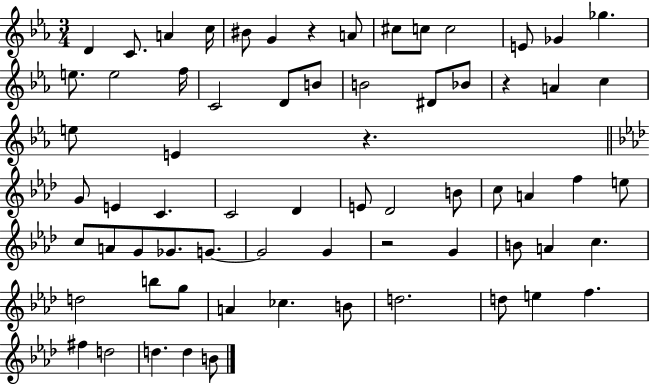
{
  \clef treble
  \numericTimeSignature
  \time 3/4
  \key ees \major
  d'4 c'8. a'4 c''16 | bis'8 g'4 r4 a'8 | cis''8 c''8 c''2 | e'8 ges'4 ges''4. | \break e''8. e''2 f''16 | c'2 d'8 b'8 | b'2 dis'8 bes'8 | r4 a'4 c''4 | \break e''8 e'4 r4. | \bar "||" \break \key f \minor g'8 e'4 c'4. | c'2 des'4 | e'8 des'2 b'8 | c''8 a'4 f''4 e''8 | \break c''8 a'8 g'8 ges'8. g'8.~ | g'2 g'4 | r2 g'4 | b'8 a'4 c''4. | \break d''2 b''8 g''8 | a'4 ces''4. b'8 | d''2. | d''8 e''4 f''4. | \break fis''4 d''2 | d''4. d''4 b'8 | \bar "|."
}